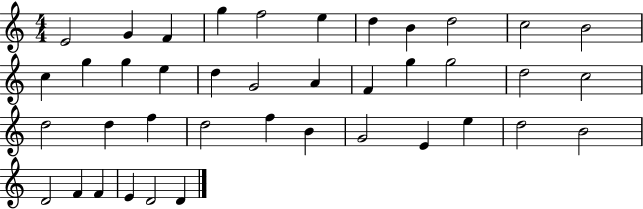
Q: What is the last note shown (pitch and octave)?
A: D4